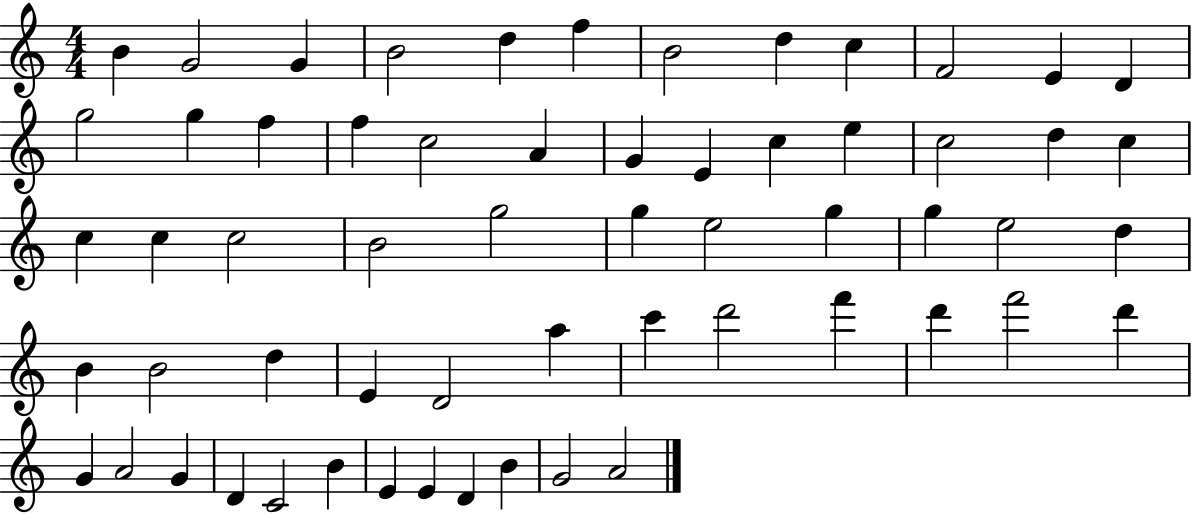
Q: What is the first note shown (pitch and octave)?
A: B4